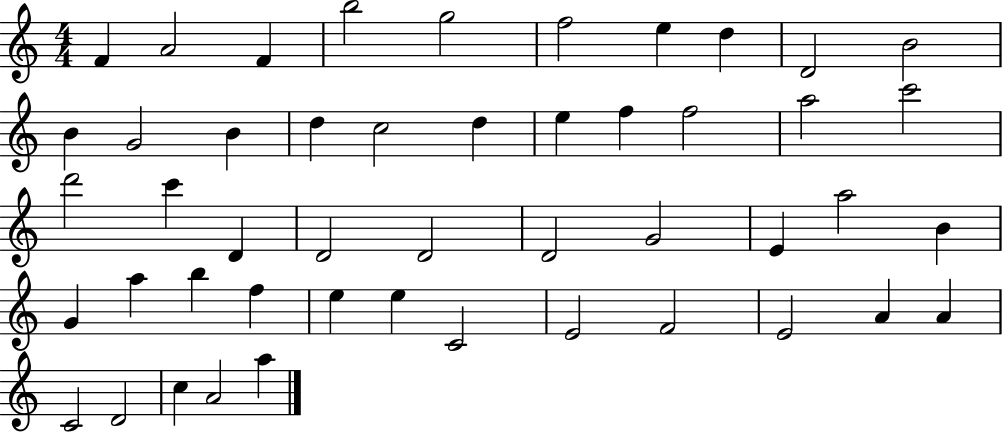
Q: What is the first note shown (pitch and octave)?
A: F4